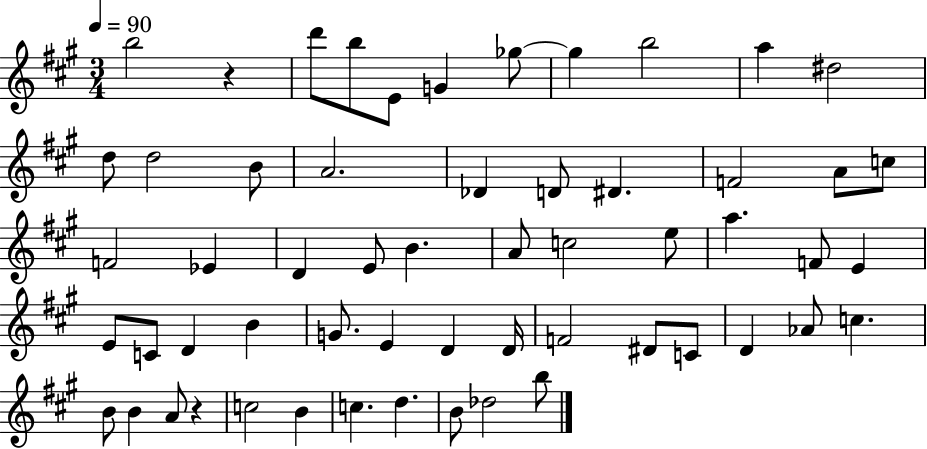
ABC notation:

X:1
T:
M:3/4
L:1/8
Q:1/4=90
K:A
b4 z2 | d' b E =G2 _g- | _g2 b4 | a2 ^d4 |
d d4 B | A6 | _D2 =D ^D3 | =F4 A =c |
=F4 _E2 | D2 E B3 | A =c4 e | a3 =F E2 |
E =C D2 B2 | =G3/2 E2 D2 D/2 | =F4 ^D =C | D2 _A =c3 |
B B2 A z2 | =c4 B2 | =c3 d3 | B _d4 b |]